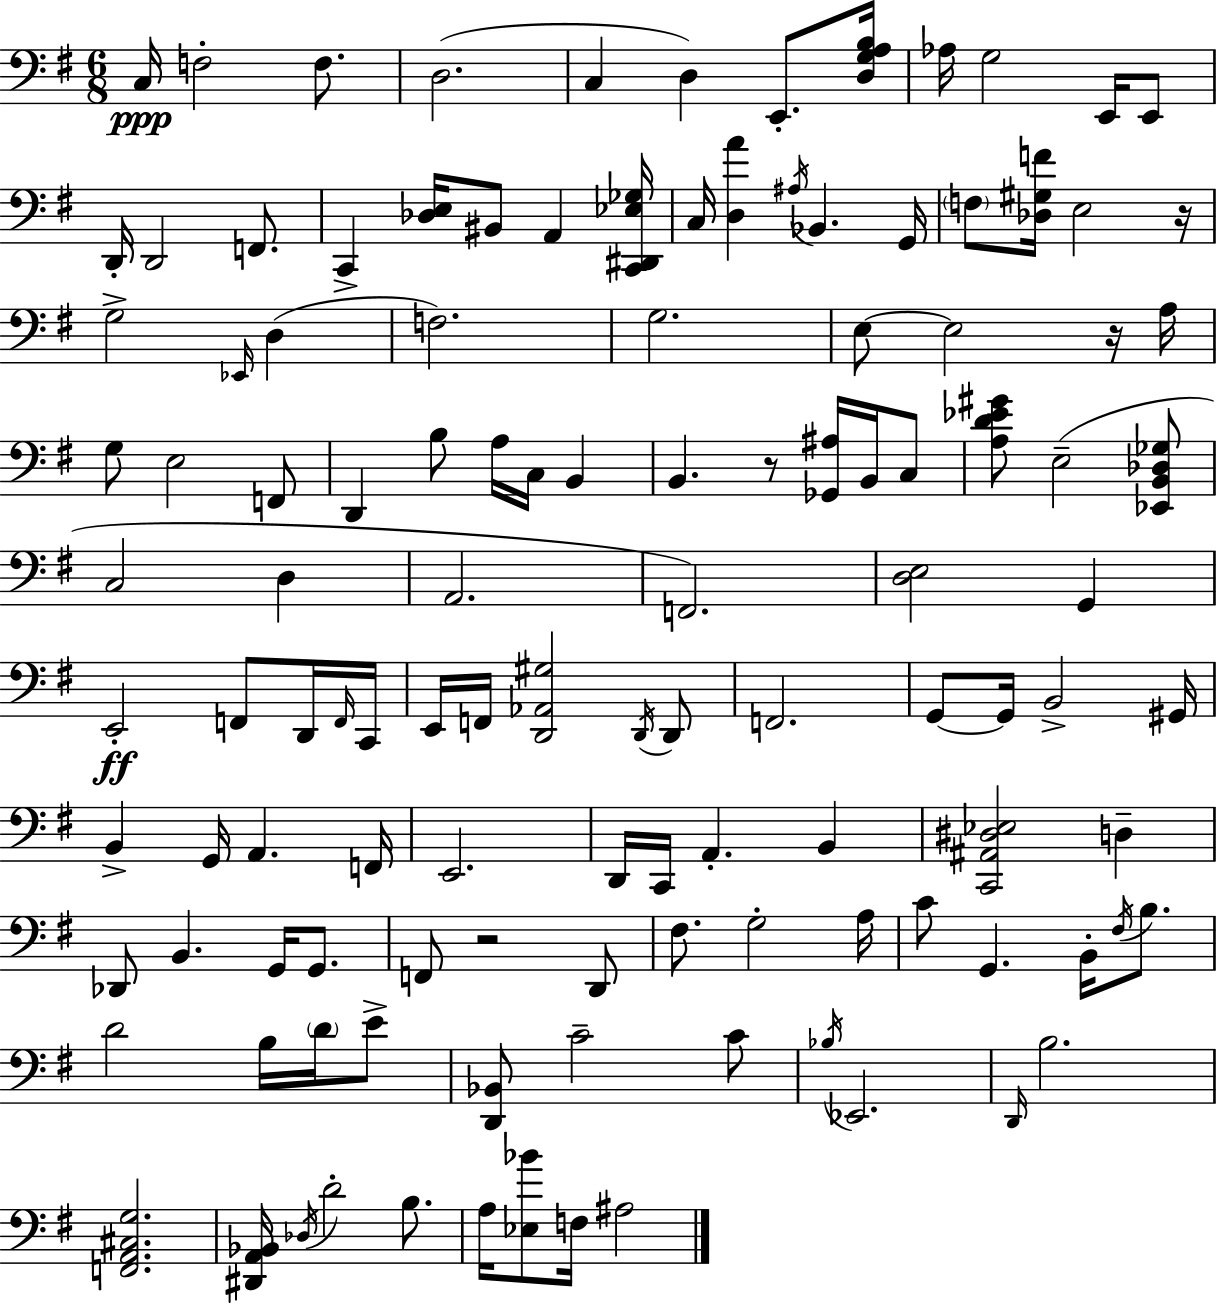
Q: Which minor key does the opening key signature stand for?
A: E minor